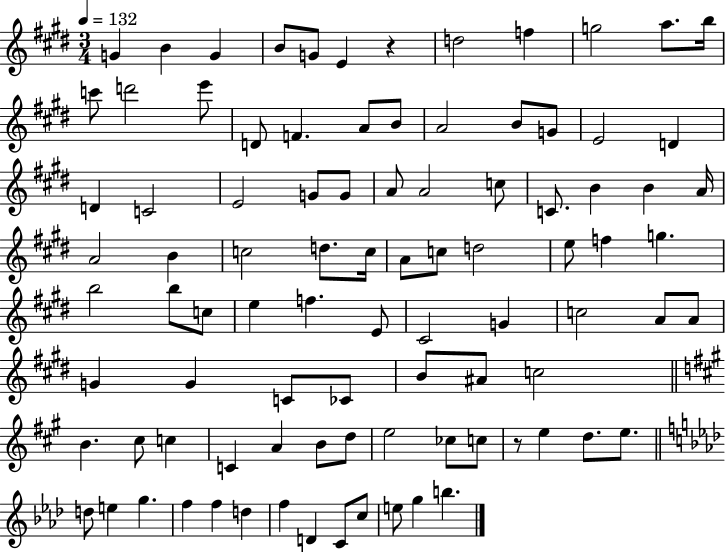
{
  \clef treble
  \numericTimeSignature
  \time 3/4
  \key e \major
  \tempo 4 = 132
  g'4 b'4 g'4 | b'8 g'8 e'4 r4 | d''2 f''4 | g''2 a''8. b''16 | \break c'''8 d'''2 e'''8 | d'8 f'4. a'8 b'8 | a'2 b'8 g'8 | e'2 d'4 | \break d'4 c'2 | e'2 g'8 g'8 | a'8 a'2 c''8 | c'8. b'4 b'4 a'16 | \break a'2 b'4 | c''2 d''8. c''16 | a'8 c''8 d''2 | e''8 f''4 g''4. | \break b''2 b''8 c''8 | e''4 f''4. e'8 | cis'2 g'4 | c''2 a'8 a'8 | \break g'4 g'4 c'8 ces'8 | b'8 ais'8 c''2 | \bar "||" \break \key a \major b'4. cis''8 c''4 | c'4 a'4 b'8 d''8 | e''2 ces''8 c''8 | r8 e''4 d''8. e''8. | \break \bar "||" \break \key f \minor d''8 e''4 g''4. | f''4 f''4 d''4 | f''4 d'4 c'8 c''8 | e''8 g''4 b''4. | \break \bar "|."
}